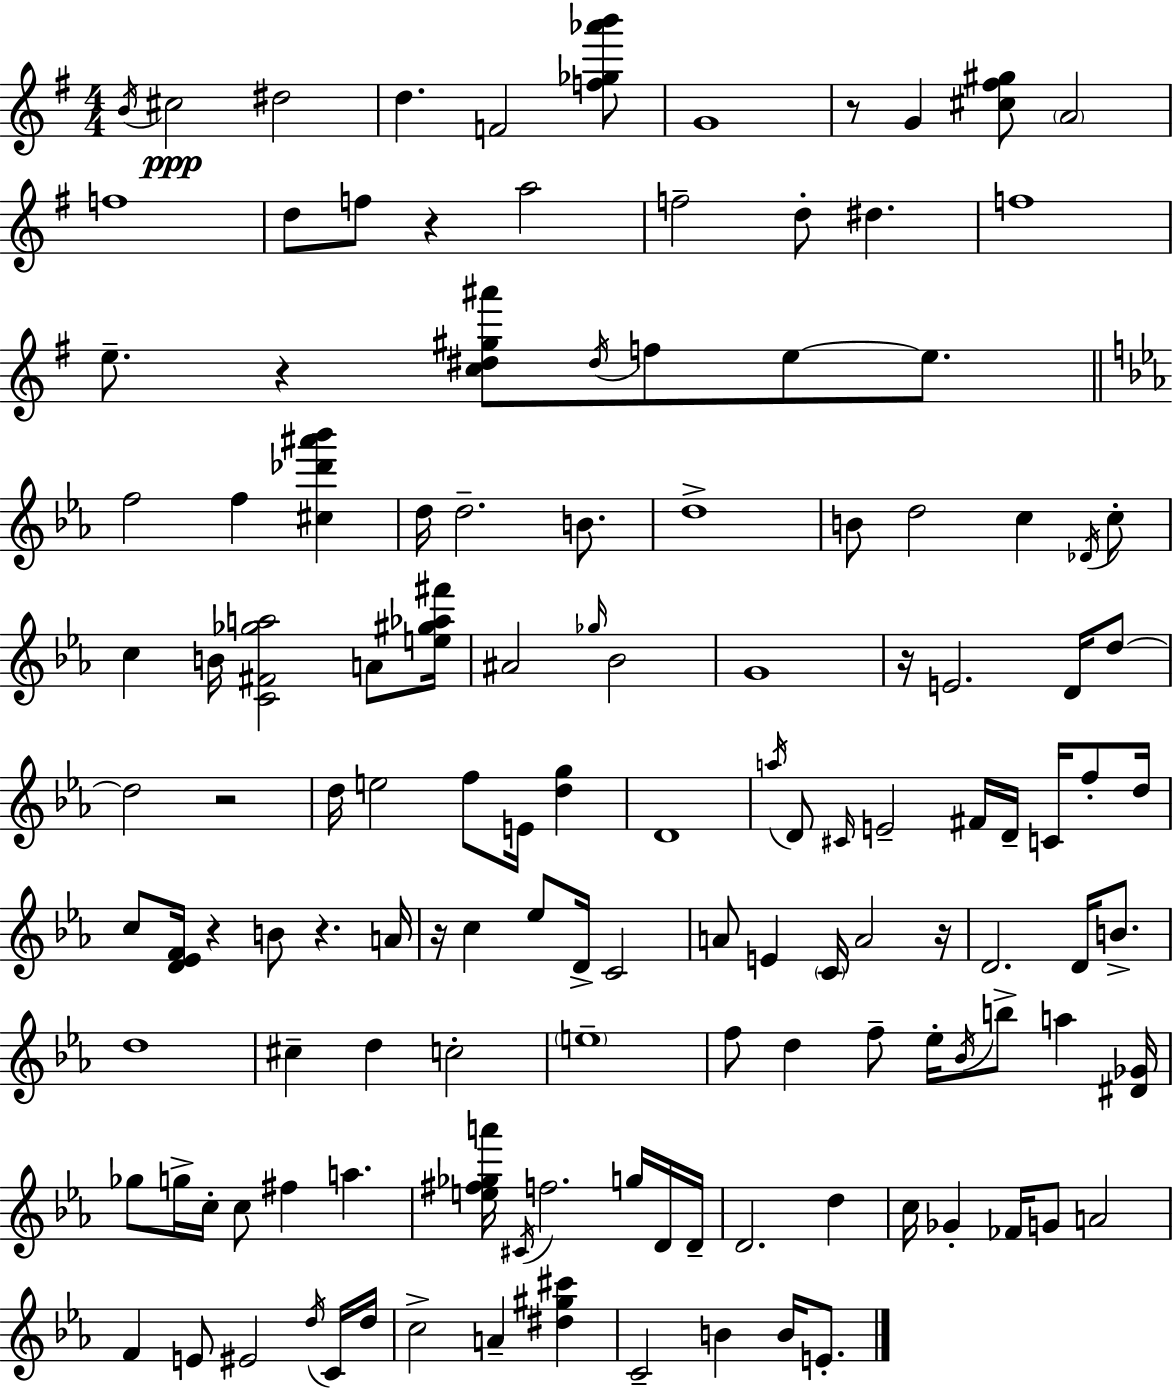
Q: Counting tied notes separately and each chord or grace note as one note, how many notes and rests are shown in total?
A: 133